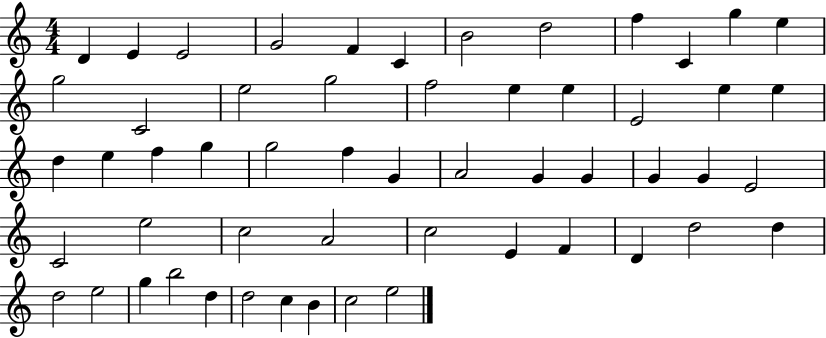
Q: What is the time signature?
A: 4/4